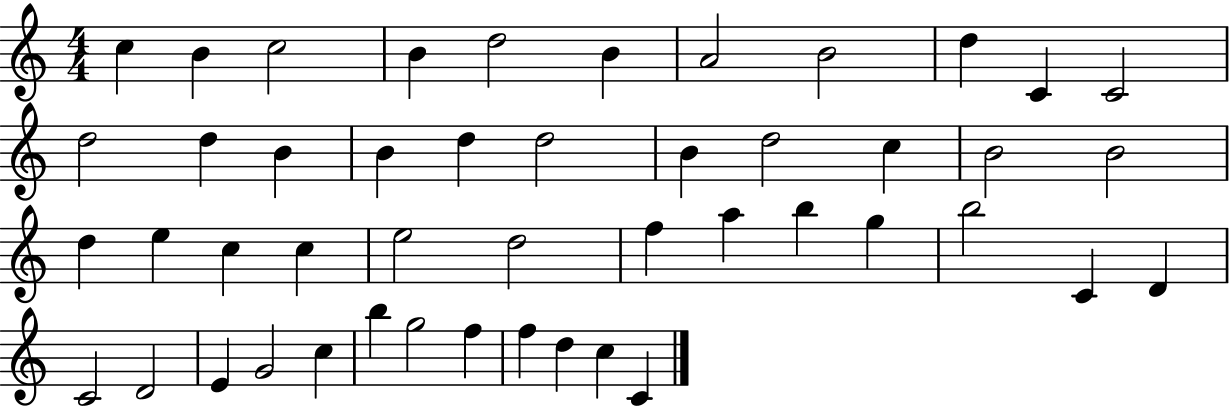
C5/q B4/q C5/h B4/q D5/h B4/q A4/h B4/h D5/q C4/q C4/h D5/h D5/q B4/q B4/q D5/q D5/h B4/q D5/h C5/q B4/h B4/h D5/q E5/q C5/q C5/q E5/h D5/h F5/q A5/q B5/q G5/q B5/h C4/q D4/q C4/h D4/h E4/q G4/h C5/q B5/q G5/h F5/q F5/q D5/q C5/q C4/q